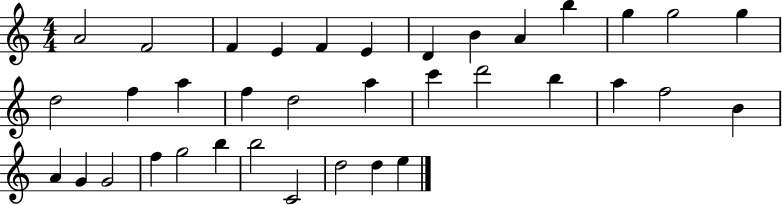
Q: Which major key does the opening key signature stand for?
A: C major